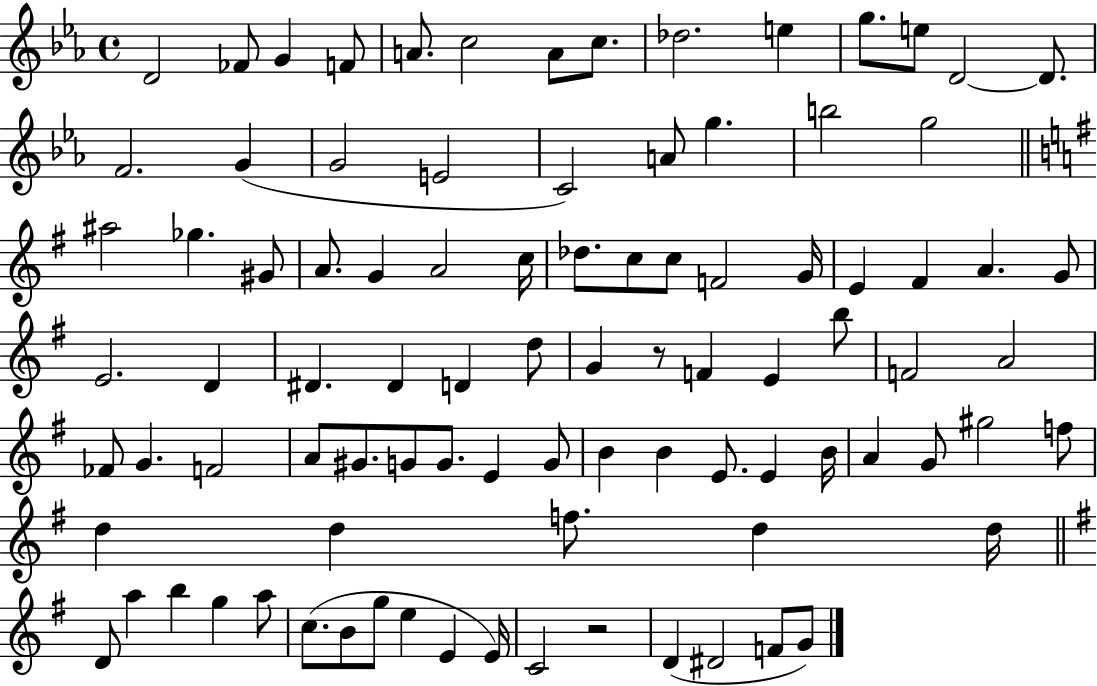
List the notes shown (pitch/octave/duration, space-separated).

D4/h Fb4/e G4/q F4/e A4/e. C5/h A4/e C5/e. Db5/h. E5/q G5/e. E5/e D4/h D4/e. F4/h. G4/q G4/h E4/h C4/h A4/e G5/q. B5/h G5/h A#5/h Gb5/q. G#4/e A4/e. G4/q A4/h C5/s Db5/e. C5/e C5/e F4/h G4/s E4/q F#4/q A4/q. G4/e E4/h. D4/q D#4/q. D#4/q D4/q D5/e G4/q R/e F4/q E4/q B5/e F4/h A4/h Fb4/e G4/q. F4/h A4/e G#4/e. G4/e G4/e. E4/q G4/e B4/q B4/q E4/e. E4/q B4/s A4/q G4/e G#5/h F5/e D5/q D5/q F5/e. D5/q D5/s D4/e A5/q B5/q G5/q A5/e C5/e. B4/e G5/e E5/q E4/q E4/s C4/h R/h D4/q D#4/h F4/e G4/e